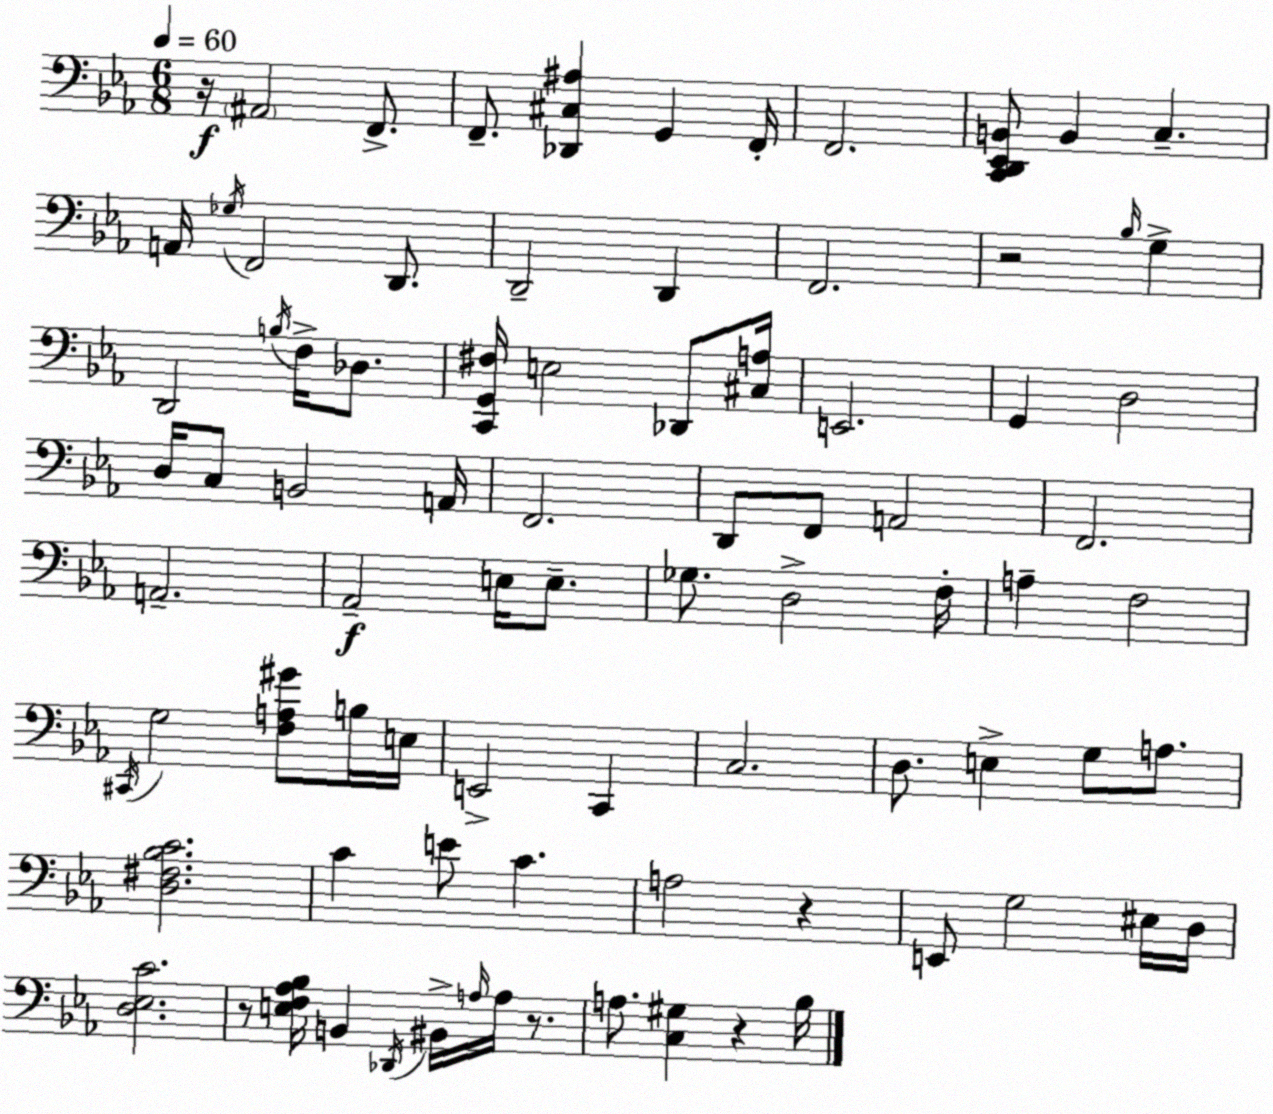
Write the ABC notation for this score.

X:1
T:
M:6/8
L:1/8
Q:1/4=60
K:Eb clef=bass
!f!z/2 ^A,,4 !accent!F,,3/2 | !tenuto!F,,3/2 [_D,,^C,^A,]2 G,,2 .F,,/2 | F,,6 | [C,,D,,E,,=B,,] =B,,2 !tenuto!C,3 |
=A,,/2 {/_G,/2} F,,4 D,,3/2 | !tenuto!D,,4 D,,2 | F,,6 | z4 {B,/2} !accent!G,2 |
D,,4 {/=B,/2} !accent!F,/2 _D,3/2 | [C,,G,,^F,]/2 =E,4 _D,, [^C,=A,]/2 | =E,,6 | G,,2 D,4 |
D,/2 C, =B,,4 =A,,/2 | F,,6 | D,, F,, =A,,4 | F,,6 |
!tenuto!=A,,6 | !f!!tenuto!A,,4 =E,/2 !tenuto!=E,3/2 | _G,3/2 !accent!D,4 .F,/2 | !tenuto!=A,2 F,4 |
{/^C,,/2} G,4 [F,=A,^G] =B,/2 =E,/2 | !accent!=E,,4 C,,2 | C,6 | D,3/2 !accent!=E,2 G, =A,3/2 |
[D,^F,B,C]6 | C2 =E C3 | =A,4 z2 | =E,, G,4 ^E,/2 D,/2 |
[D,E,C]6 | z [=E,F,A,B,]/2 =B,,2 {/_D,,/2} !accent!^B,,/2 {=A,/2} =A,/2 z3/2 | =A,3/2 [C,^G,]2 z2 B,/2 |]